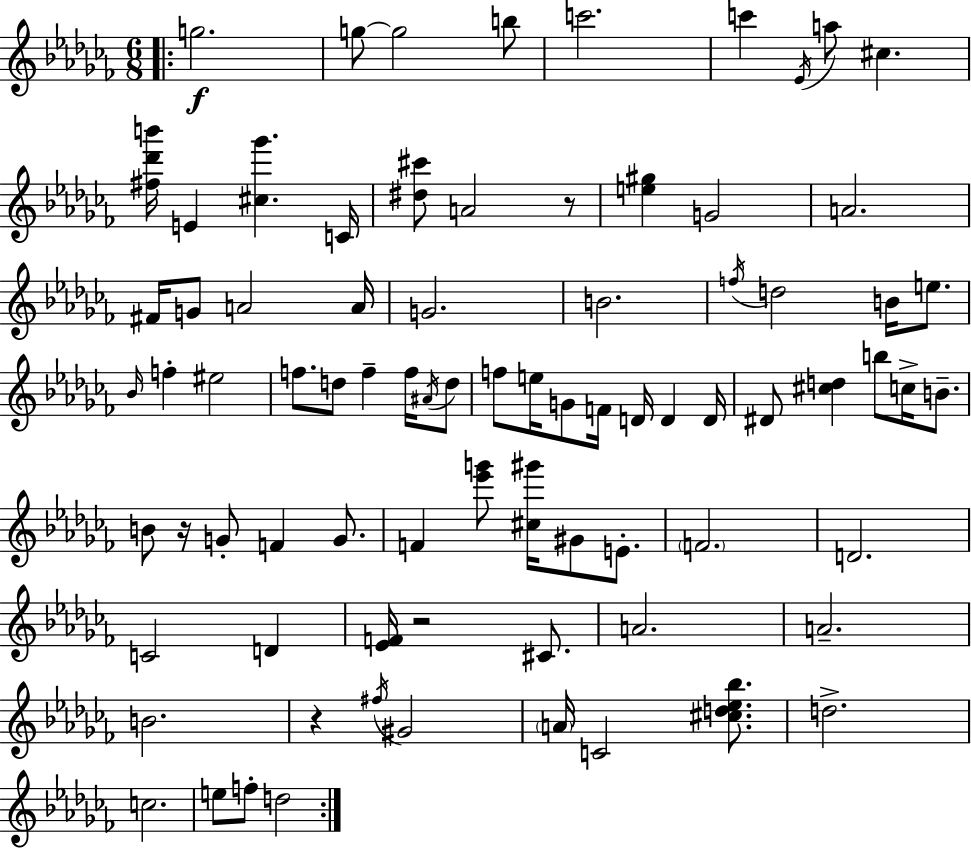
X:1
T:
M:6/8
L:1/8
K:Abm
|: !f!=g6 | =g- =g4 =b | =c'6 | =c'2 {/E/2} =a ^c3 |
[^fd'=b']/2 =E2 [^cg']3 =C/2 | [^d^c'] =A4 z | [=e^g]2 =G4 | =A6 |
^F/2 =G =A4 =A/2 | =G6 | =B6 | {/=f/2} =d4 =B/2 =e3/2 |
{B/2} .=f2 ^e4 | =f3/2 =d !tenuto!=f2 =f/2 {/^A/2} =d | =f =e/2 =G =F/2 =D/2 =D2 =D/2 | ^D [^c=d]2 =b !accent!=c/2 !tenuto!=B3/2 |
=B z/2 .=G =F2 =G3/2 | =F2 [e'=g'] [^c^g']/2 ^G .=E3/2 | =F6 | =D6 |
=C4 =D2 | [E=F]/2 z4 ^C3/2 | =A6 | !tenuto!=A6 |
=B6 | z2 {/^f/2} ^G4 | =A/2 =C4 [^c=deb]3/2 | !accent!=d6 |
=c6 | =e .=f =d4 :|